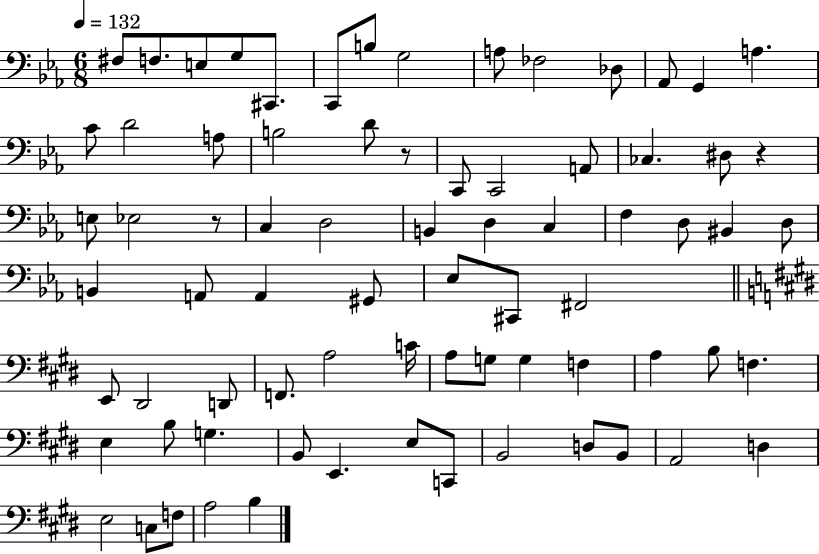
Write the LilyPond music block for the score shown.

{
  \clef bass
  \numericTimeSignature
  \time 6/8
  \key ees \major
  \tempo 4 = 132
  fis8 f8. e8 g8 cis,8. | c,8 b8 g2 | a8 fes2 des8 | aes,8 g,4 a4. | \break c'8 d'2 a8 | b2 d'8 r8 | c,8 c,2 a,8 | ces4. dis8 r4 | \break e8 ees2 r8 | c4 d2 | b,4 d4 c4 | f4 d8 bis,4 d8 | \break b,4 a,8 a,4 gis,8 | ees8 cis,8 fis,2 | \bar "||" \break \key e \major e,8 dis,2 d,8 | f,8. a2 c'16 | a8 g8 g4 f4 | a4 b8 f4. | \break e4 b8 g4. | b,8 e,4. e8 c,8 | b,2 d8 b,8 | a,2 d4 | \break e2 c8 f8 | a2 b4 | \bar "|."
}